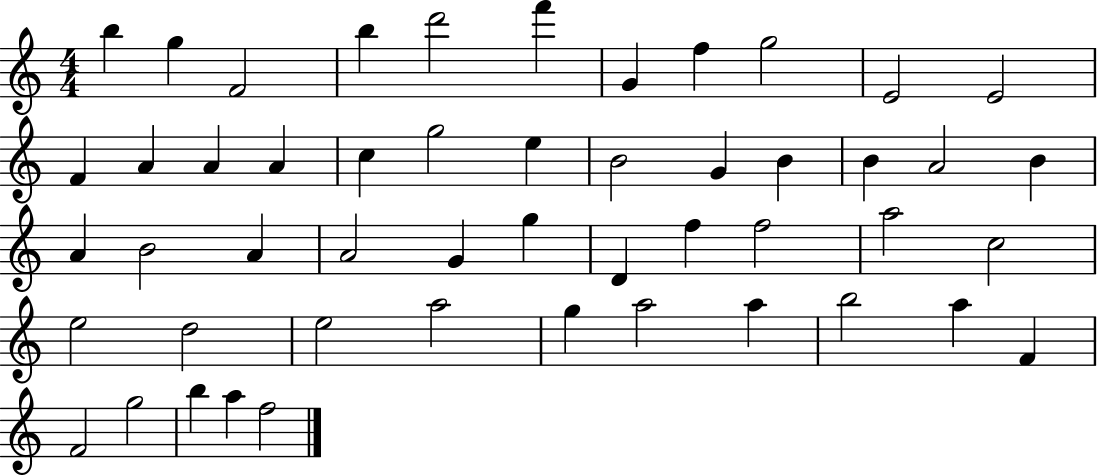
{
  \clef treble
  \numericTimeSignature
  \time 4/4
  \key c \major
  b''4 g''4 f'2 | b''4 d'''2 f'''4 | g'4 f''4 g''2 | e'2 e'2 | \break f'4 a'4 a'4 a'4 | c''4 g''2 e''4 | b'2 g'4 b'4 | b'4 a'2 b'4 | \break a'4 b'2 a'4 | a'2 g'4 g''4 | d'4 f''4 f''2 | a''2 c''2 | \break e''2 d''2 | e''2 a''2 | g''4 a''2 a''4 | b''2 a''4 f'4 | \break f'2 g''2 | b''4 a''4 f''2 | \bar "|."
}